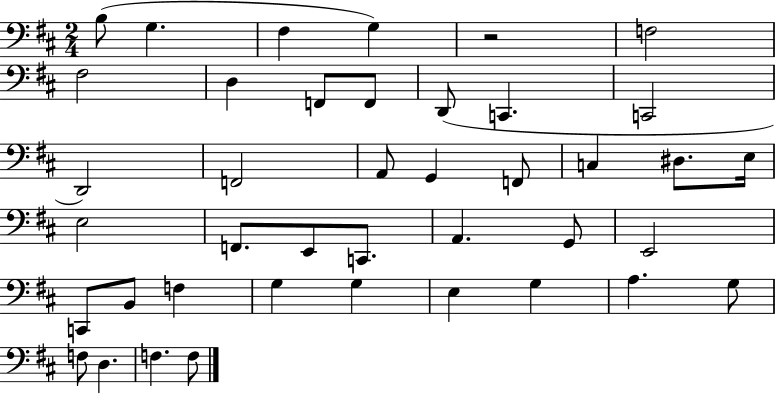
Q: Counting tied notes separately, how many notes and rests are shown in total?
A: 41